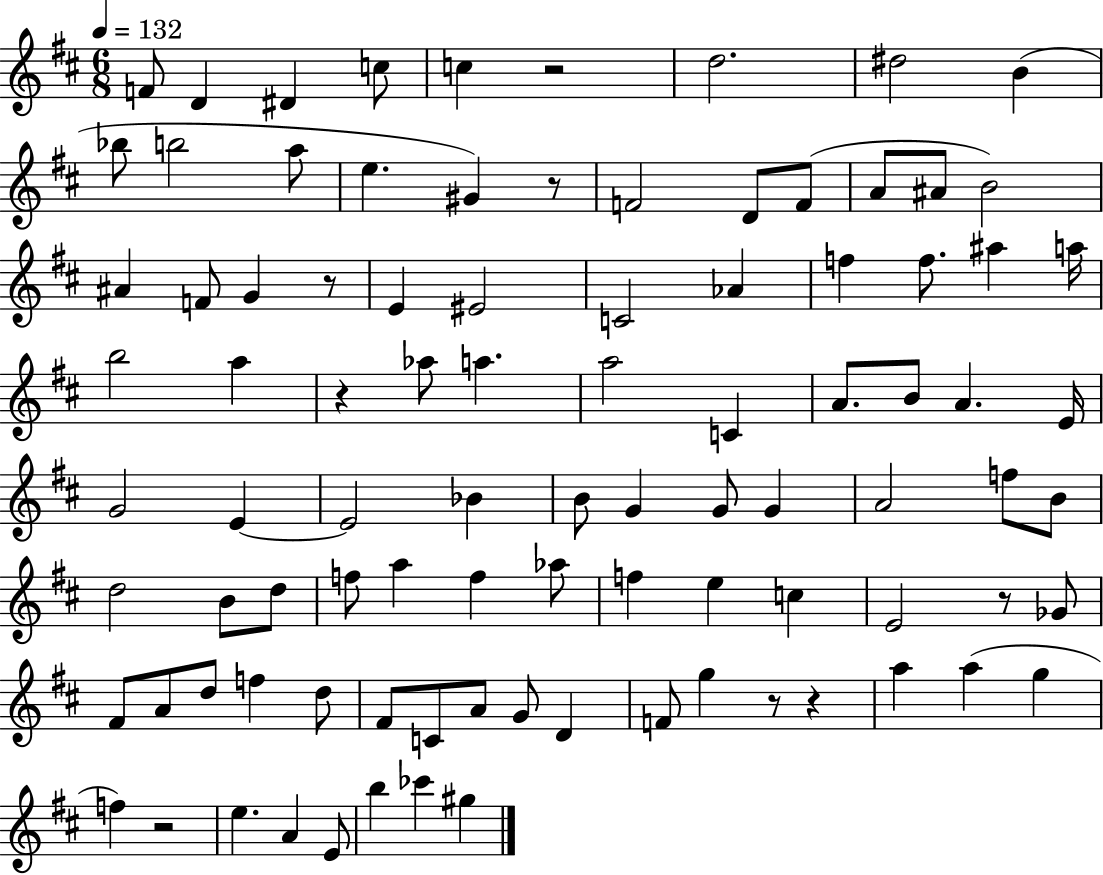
F4/e D4/q D#4/q C5/e C5/q R/h D5/h. D#5/h B4/q Bb5/e B5/h A5/e E5/q. G#4/q R/e F4/h D4/e F4/e A4/e A#4/e B4/h A#4/q F4/e G4/q R/e E4/q E#4/h C4/h Ab4/q F5/q F5/e. A#5/q A5/s B5/h A5/q R/q Ab5/e A5/q. A5/h C4/q A4/e. B4/e A4/q. E4/s G4/h E4/q E4/h Bb4/q B4/e G4/q G4/e G4/q A4/h F5/e B4/e D5/h B4/e D5/e F5/e A5/q F5/q Ab5/e F5/q E5/q C5/q E4/h R/e Gb4/e F#4/e A4/e D5/e F5/q D5/e F#4/e C4/e A4/e G4/e D4/q F4/e G5/q R/e R/q A5/q A5/q G5/q F5/q R/h E5/q. A4/q E4/e B5/q Cb6/q G#5/q